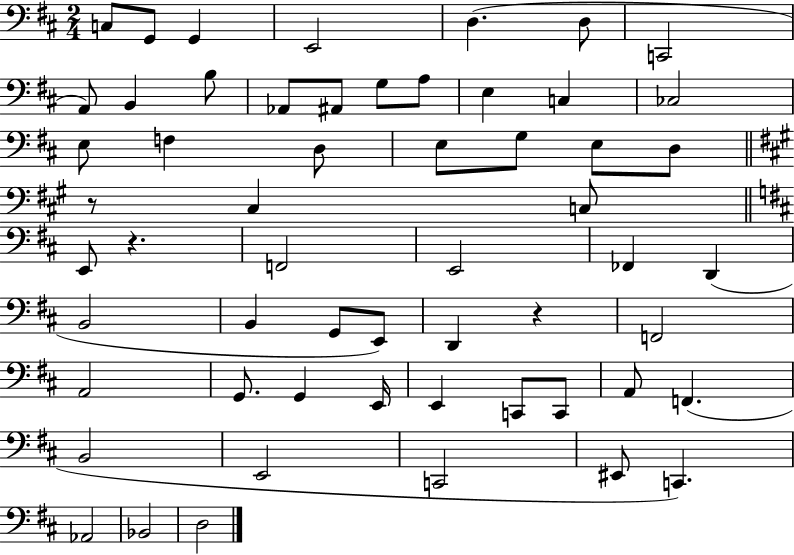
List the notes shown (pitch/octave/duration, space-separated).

C3/e G2/e G2/q E2/h D3/q. D3/e C2/h A2/e B2/q B3/e Ab2/e A#2/e G3/e A3/e E3/q C3/q Cb3/h E3/e F3/q D3/e E3/e G3/e E3/e D3/e R/e C#3/q C3/e E2/e R/q. F2/h E2/h Fb2/q D2/q B2/h B2/q G2/e E2/e D2/q R/q F2/h A2/h G2/e. G2/q E2/s E2/q C2/e C2/e A2/e F2/q. B2/h E2/h C2/h E#2/e C2/q. Ab2/h Bb2/h D3/h